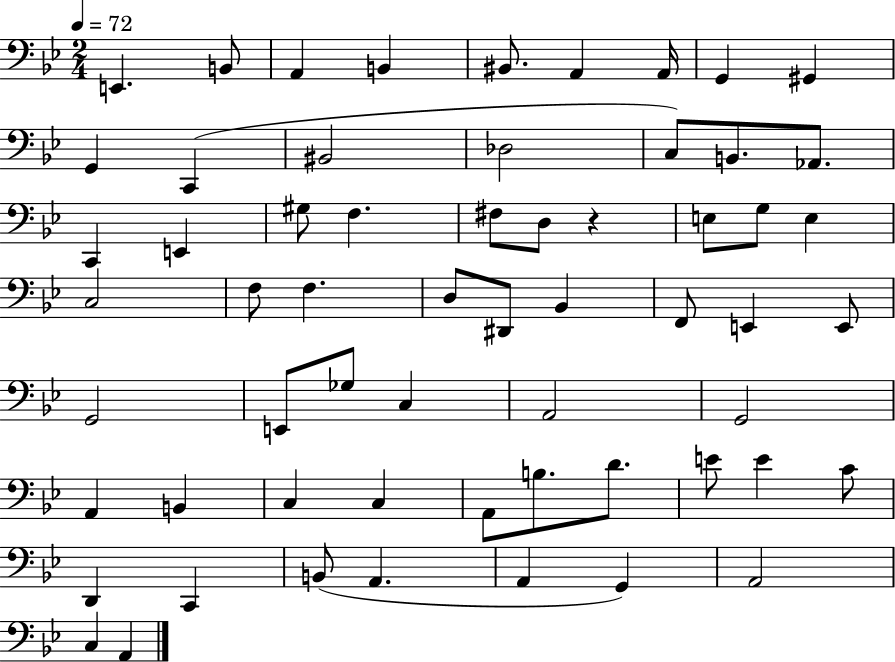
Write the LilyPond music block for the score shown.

{
  \clef bass
  \numericTimeSignature
  \time 2/4
  \key bes \major
  \tempo 4 = 72
  e,4. b,8 | a,4 b,4 | bis,8. a,4 a,16 | g,4 gis,4 | \break g,4 c,4( | bis,2 | des2 | c8) b,8. aes,8. | \break c,4 e,4 | gis8 f4. | fis8 d8 r4 | e8 g8 e4 | \break c2 | f8 f4. | d8 dis,8 bes,4 | f,8 e,4 e,8 | \break g,2 | e,8 ges8 c4 | a,2 | g,2 | \break a,4 b,4 | c4 c4 | a,8 b8. d'8. | e'8 e'4 c'8 | \break d,4 c,4 | b,8( a,4. | a,4 g,4) | a,2 | \break c4 a,4 | \bar "|."
}